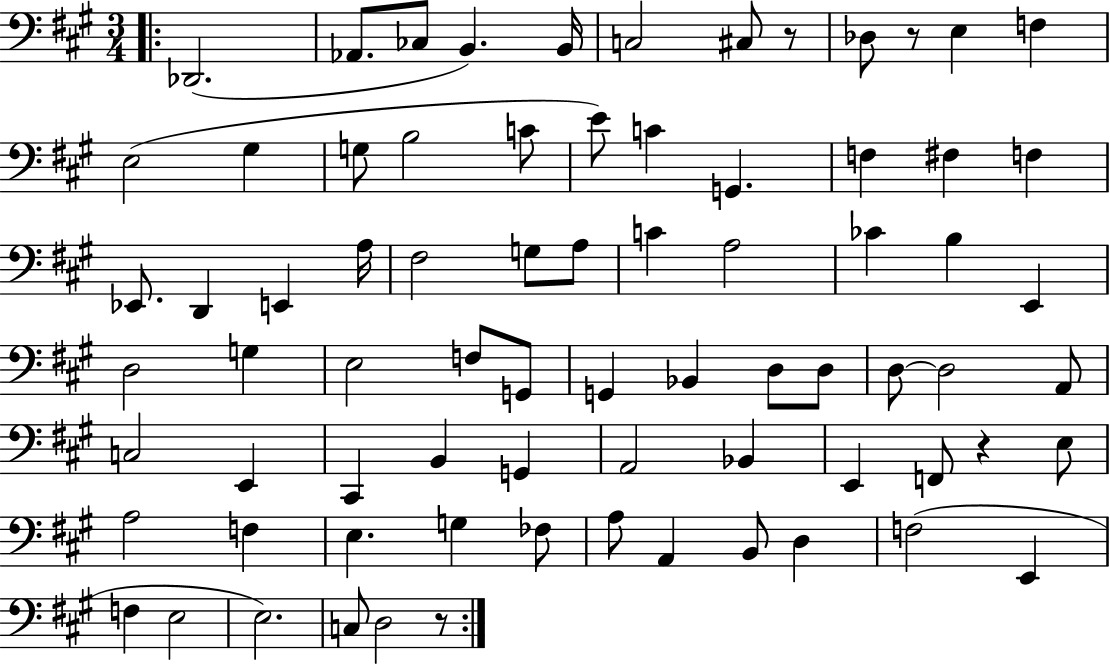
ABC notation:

X:1
T:
M:3/4
L:1/8
K:A clef=bass
|: (_D,,6 | _A,,3/2 _C, B,,3) B,,/2 | =C,4 ^C, z | _D, z E,2 =F,2 |
(E,4 G,2 | =G, B,4 =C | E) =C2 =G,,3 | =F,2 ^F,2 =F,2 |
_E,,3/2 D,,2 =E,,2 A,/2 | F,4 =G, A, | =C2 A,4 | _C2 B,2 E,,2 |
D,4 =G,2 | E,4 =F, =G,, | =G,,2 _B,,2 D, D, | D,- D,4 A,, |
=C,4 E,,2 | C,,2 B,,2 =G,,2 | A,,4 _B,,2 | E,,2 =F,, z2 E, |
A,4 =F,2 | E,3 =G,2 _F, | A, A,,2 B,, D,2 | (=F,4 E,,2 |
=F,2 E,4 | E,6) | =C, D,4 z :|